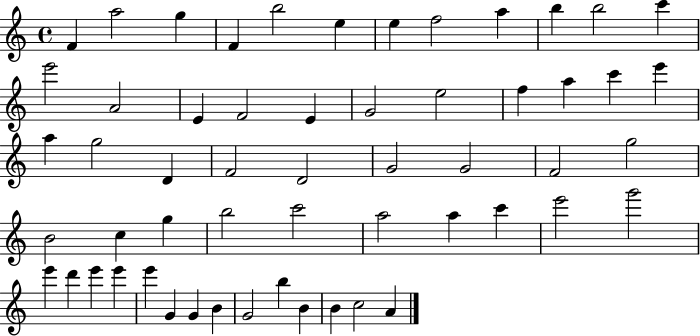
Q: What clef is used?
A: treble